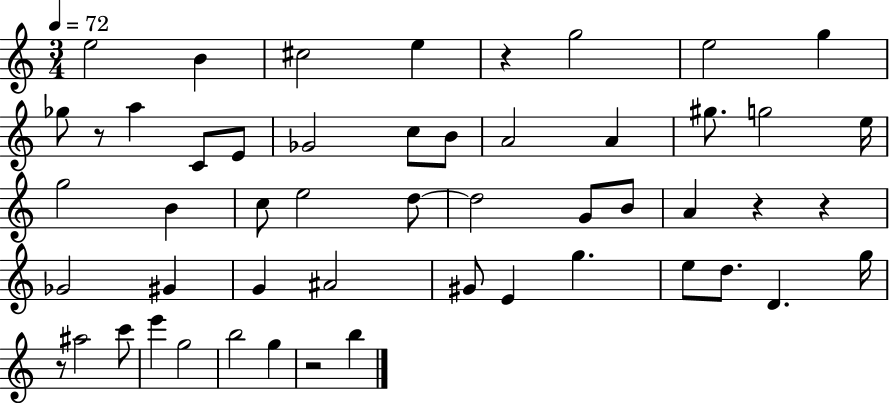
E5/h B4/q C#5/h E5/q R/q G5/h E5/h G5/q Gb5/e R/e A5/q C4/e E4/e Gb4/h C5/e B4/e A4/h A4/q G#5/e. G5/h E5/s G5/h B4/q C5/e E5/h D5/e D5/h G4/e B4/e A4/q R/q R/q Gb4/h G#4/q G4/q A#4/h G#4/e E4/q G5/q. E5/e D5/e. D4/q. G5/s R/e A#5/h C6/e E6/q G5/h B5/h G5/q R/h B5/q